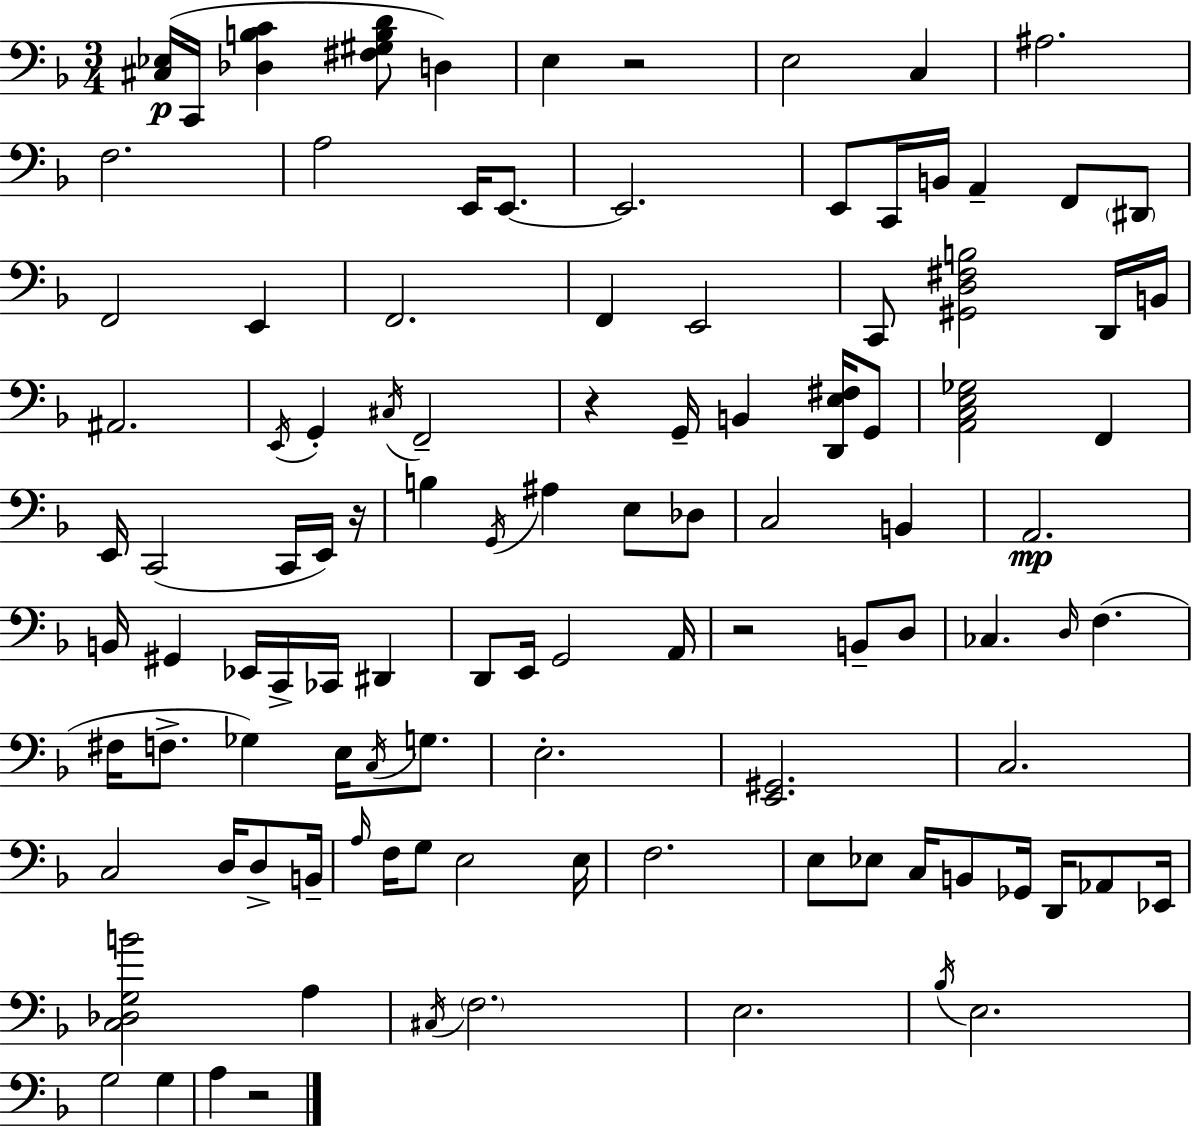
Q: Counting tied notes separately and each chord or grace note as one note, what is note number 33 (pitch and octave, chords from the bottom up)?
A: C#3